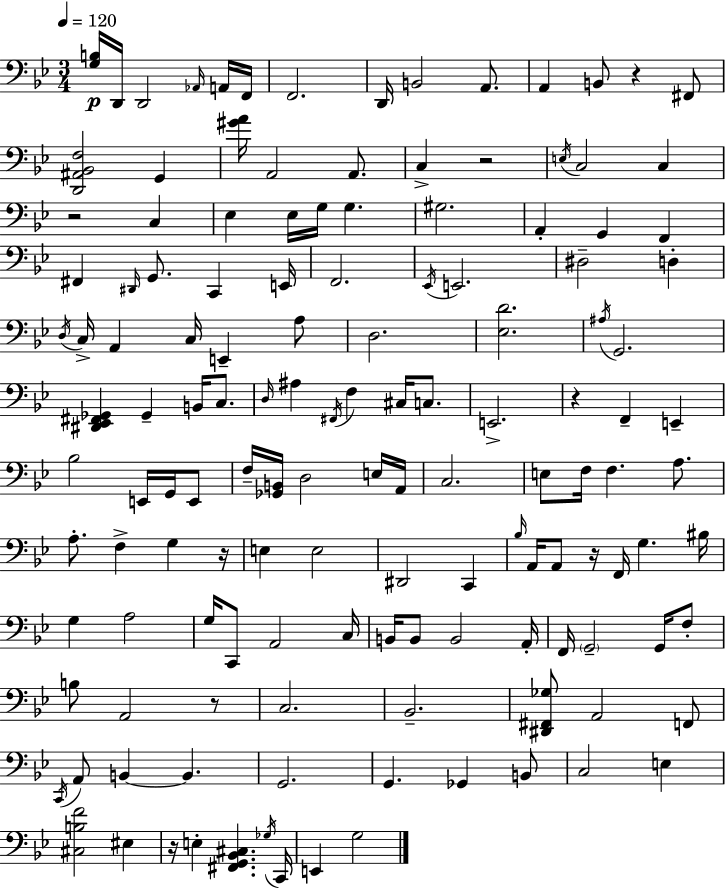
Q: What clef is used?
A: bass